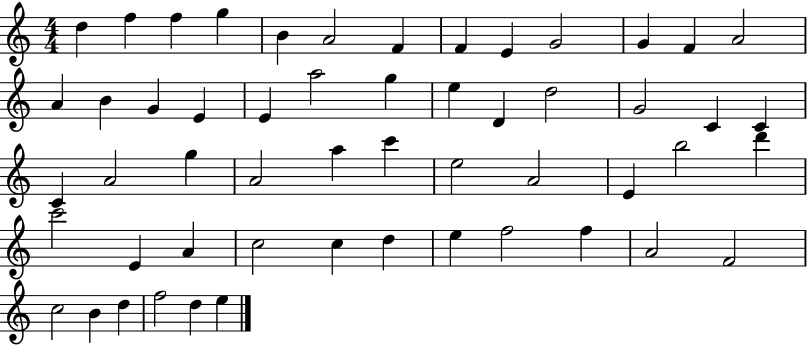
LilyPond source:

{
  \clef treble
  \numericTimeSignature
  \time 4/4
  \key c \major
  d''4 f''4 f''4 g''4 | b'4 a'2 f'4 | f'4 e'4 g'2 | g'4 f'4 a'2 | \break a'4 b'4 g'4 e'4 | e'4 a''2 g''4 | e''4 d'4 d''2 | g'2 c'4 c'4 | \break c'4 a'2 g''4 | a'2 a''4 c'''4 | e''2 a'2 | e'4 b''2 d'''4 | \break c'''2 e'4 a'4 | c''2 c''4 d''4 | e''4 f''2 f''4 | a'2 f'2 | \break c''2 b'4 d''4 | f''2 d''4 e''4 | \bar "|."
}